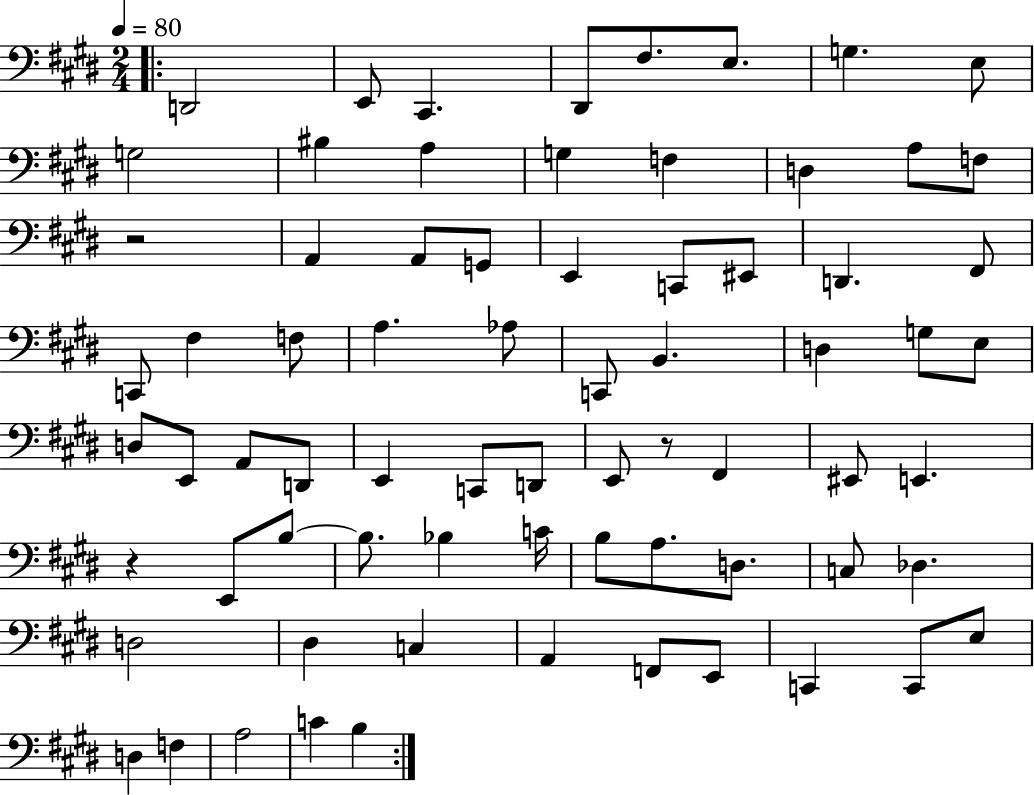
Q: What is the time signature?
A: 2/4